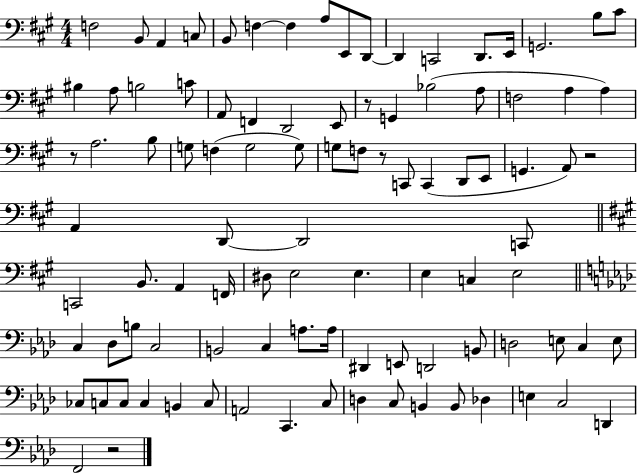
F3/h B2/e A2/q C3/e B2/e F3/q F3/q A3/e E2/e D2/e D2/q C2/h D2/e. E2/s G2/h. B3/e C#4/e B#3/q A3/e B3/h C4/e A2/e F2/q D2/h E2/e R/e G2/q Bb3/h A3/e F3/h A3/q A3/q R/e A3/h. B3/e G3/e F3/q G3/h G3/e G3/e F3/e R/e C2/e C2/q D2/e E2/e G2/q. A2/e R/h A2/q D2/e D2/h C2/e C2/h B2/e. A2/q F2/s D#3/e E3/h E3/q. E3/q C3/q E3/h C3/q Db3/e B3/e C3/h B2/h C3/q A3/e. A3/s D#2/q E2/e D2/h B2/e D3/h E3/e C3/q E3/e Cb3/e C3/e C3/e C3/q B2/q C3/e A2/h C2/q. C3/e D3/q C3/e B2/q B2/e Db3/q E3/q C3/h D2/q F2/h R/h